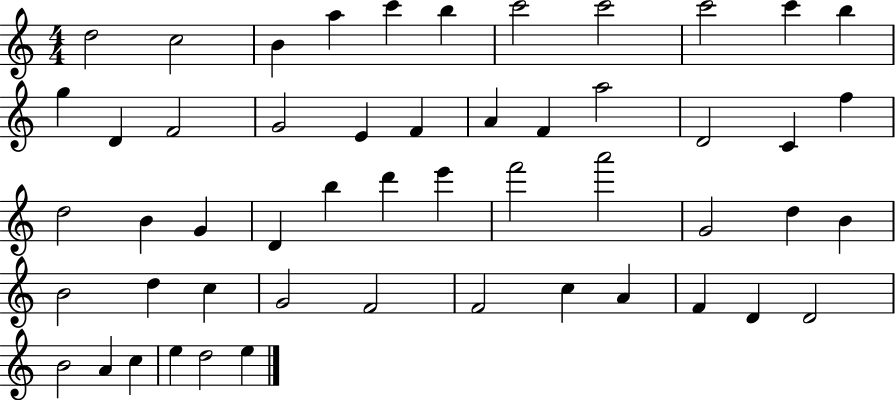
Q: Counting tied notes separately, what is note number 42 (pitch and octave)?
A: C5